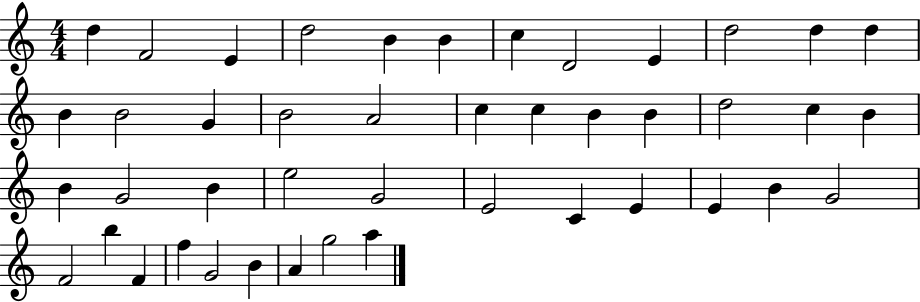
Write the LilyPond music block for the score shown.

{
  \clef treble
  \numericTimeSignature
  \time 4/4
  \key c \major
  d''4 f'2 e'4 | d''2 b'4 b'4 | c''4 d'2 e'4 | d''2 d''4 d''4 | \break b'4 b'2 g'4 | b'2 a'2 | c''4 c''4 b'4 b'4 | d''2 c''4 b'4 | \break b'4 g'2 b'4 | e''2 g'2 | e'2 c'4 e'4 | e'4 b'4 g'2 | \break f'2 b''4 f'4 | f''4 g'2 b'4 | a'4 g''2 a''4 | \bar "|."
}